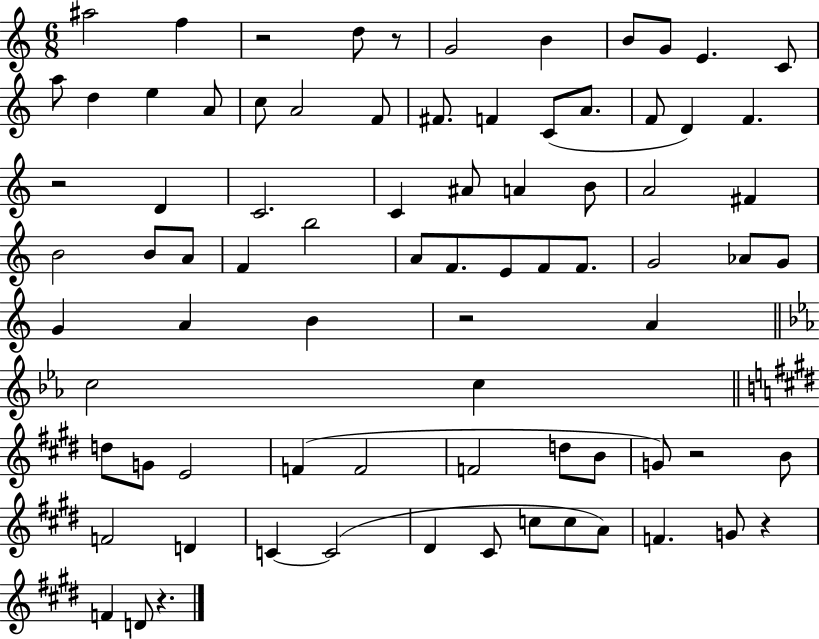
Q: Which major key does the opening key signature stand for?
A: C major